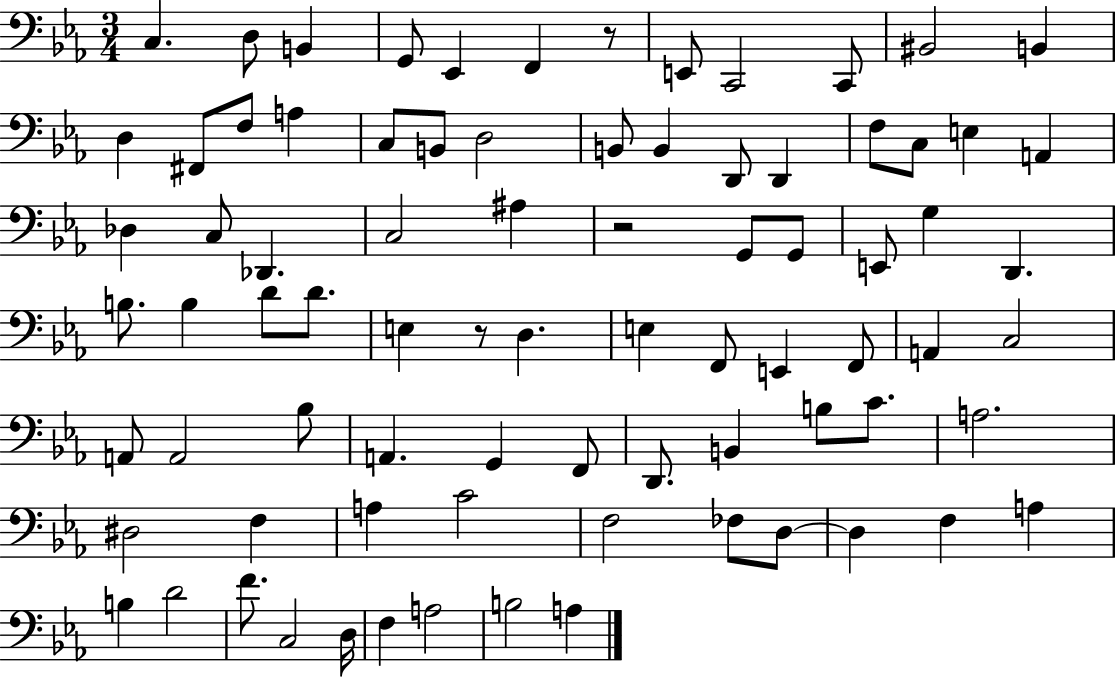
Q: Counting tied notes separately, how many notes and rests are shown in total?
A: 81